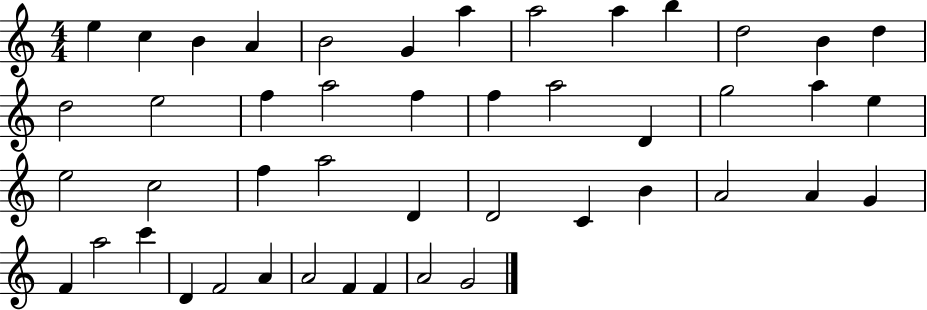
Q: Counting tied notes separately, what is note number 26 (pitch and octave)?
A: C5